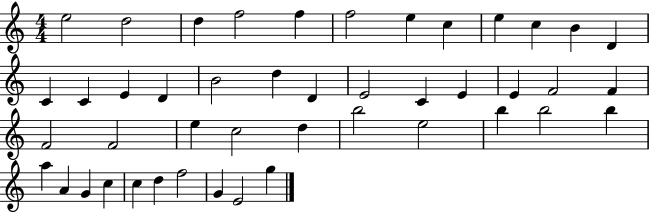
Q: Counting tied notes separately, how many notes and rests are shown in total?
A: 45